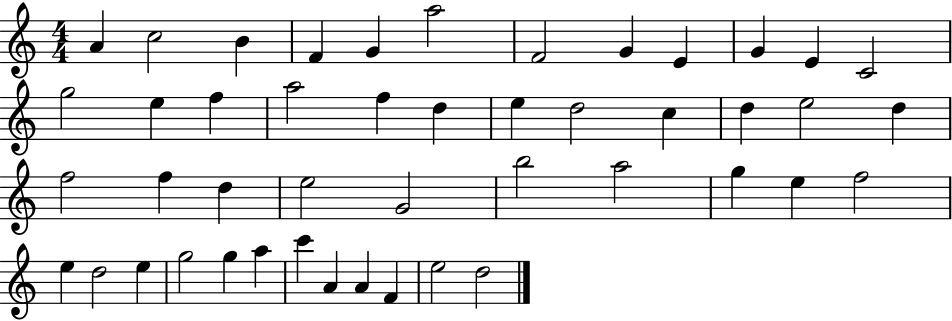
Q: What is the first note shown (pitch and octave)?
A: A4